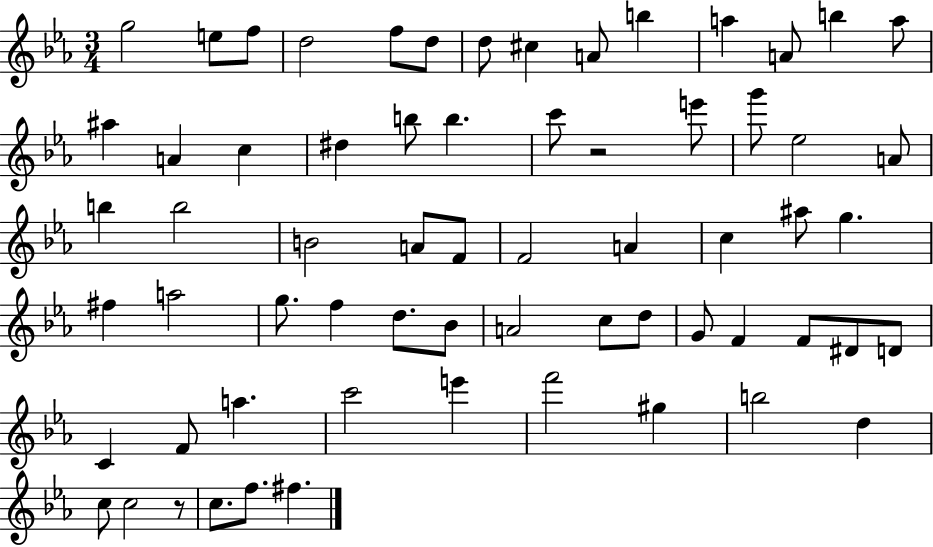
G5/h E5/e F5/e D5/h F5/e D5/e D5/e C#5/q A4/e B5/q A5/q A4/e B5/q A5/e A#5/q A4/q C5/q D#5/q B5/e B5/q. C6/e R/h E6/e G6/e Eb5/h A4/e B5/q B5/h B4/h A4/e F4/e F4/h A4/q C5/q A#5/e G5/q. F#5/q A5/h G5/e. F5/q D5/e. Bb4/e A4/h C5/e D5/e G4/e F4/q F4/e D#4/e D4/e C4/q F4/e A5/q. C6/h E6/q F6/h G#5/q B5/h D5/q C5/e C5/h R/e C5/e. F5/e. F#5/q.